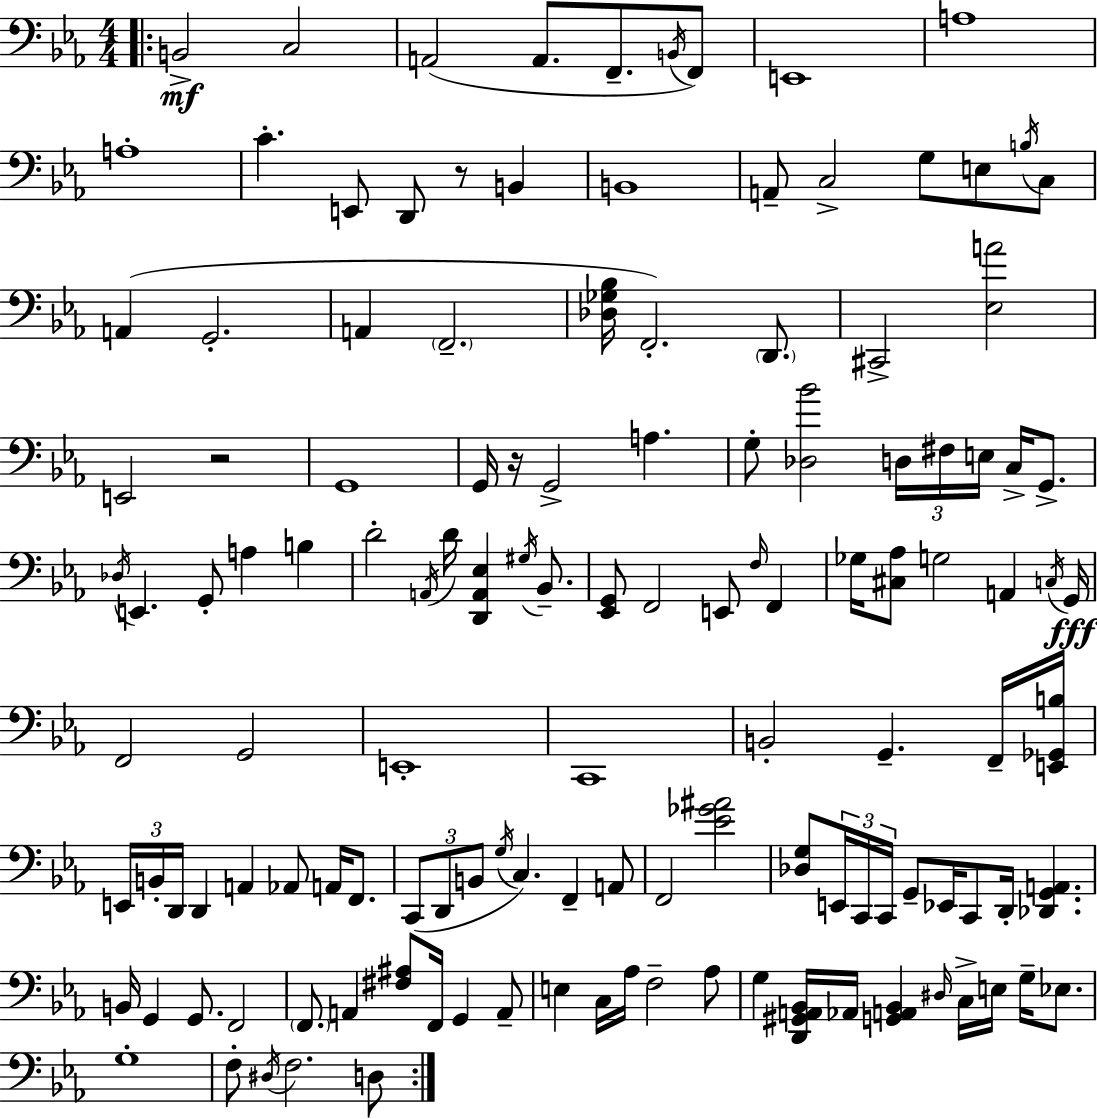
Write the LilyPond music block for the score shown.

{
  \clef bass
  \numericTimeSignature
  \time 4/4
  \key ees \major
  \repeat volta 2 { \bar ".|:" b,2->\mf c2 | a,2( a,8. f,8.-- \acciaccatura { b,16 } f,8) | e,1 | a1 | \break a1-. | c'4.-. e,8 d,8 r8 b,4 | b,1 | a,8-- c2-> g8 e8 \acciaccatura { b16 } c8 | \break a,4( g,2.-. | a,4 \parenthesize f,2.-- | <des ges bes>16 f,2.-.) \parenthesize d,8. | cis,2-> <ees a'>2 | \break e,2 r2 | g,1 | g,16 r16 g,2-> a4. | g8-. <des bes'>2 \tuplet 3/2 { d16 fis16 e16 } c16-> g,8.-> | \break \acciaccatura { des16 } e,4. g,8-. a4 b4 | d'2-. \acciaccatura { a,16 } d'16 <d, a, ees>4 \acciaccatura { gis16 } bes,8.-- | <ees, g,>8 f,2 e,8 \grace { f16 } f,4 | ges16 <cis aes>8 g2 a,4 \acciaccatura { c16 }\fff g,16 | \break f,2 g,2 | e,1-. | c,1 | b,2-. g,4.-- f,16-- <e, ges, b>16 | \break \tuplet 3/2 { e,16 b,16-. d,16 } d,4 a,4 aes,8 a,16 f,8. | \tuplet 3/2 { c,8( d,8 b,8 } \acciaccatura { g16 }) c4. f,4-- a,8 | f,2 <ees' ges' ais'>2 | <des g>8 \tuplet 3/2 { e,16 c,16 c,16 } g,8-- ees,16 c,8 d,16-. <des, g, a,>4. | \break b,16 g,4 g,8. f,2 | \parenthesize f,8. a,4 <fis ais>8 f,16 g,4 a,8-- | e4 c16 aes16 f2-- aes8 | g4 <d, gis, a, bes,>16 aes,16 <g, a, bes,>4 \grace { dis16 } c16-> e16 g16-- ees8. | \break g1-. | f8-. \acciaccatura { dis16 } f2. d8 | }
}